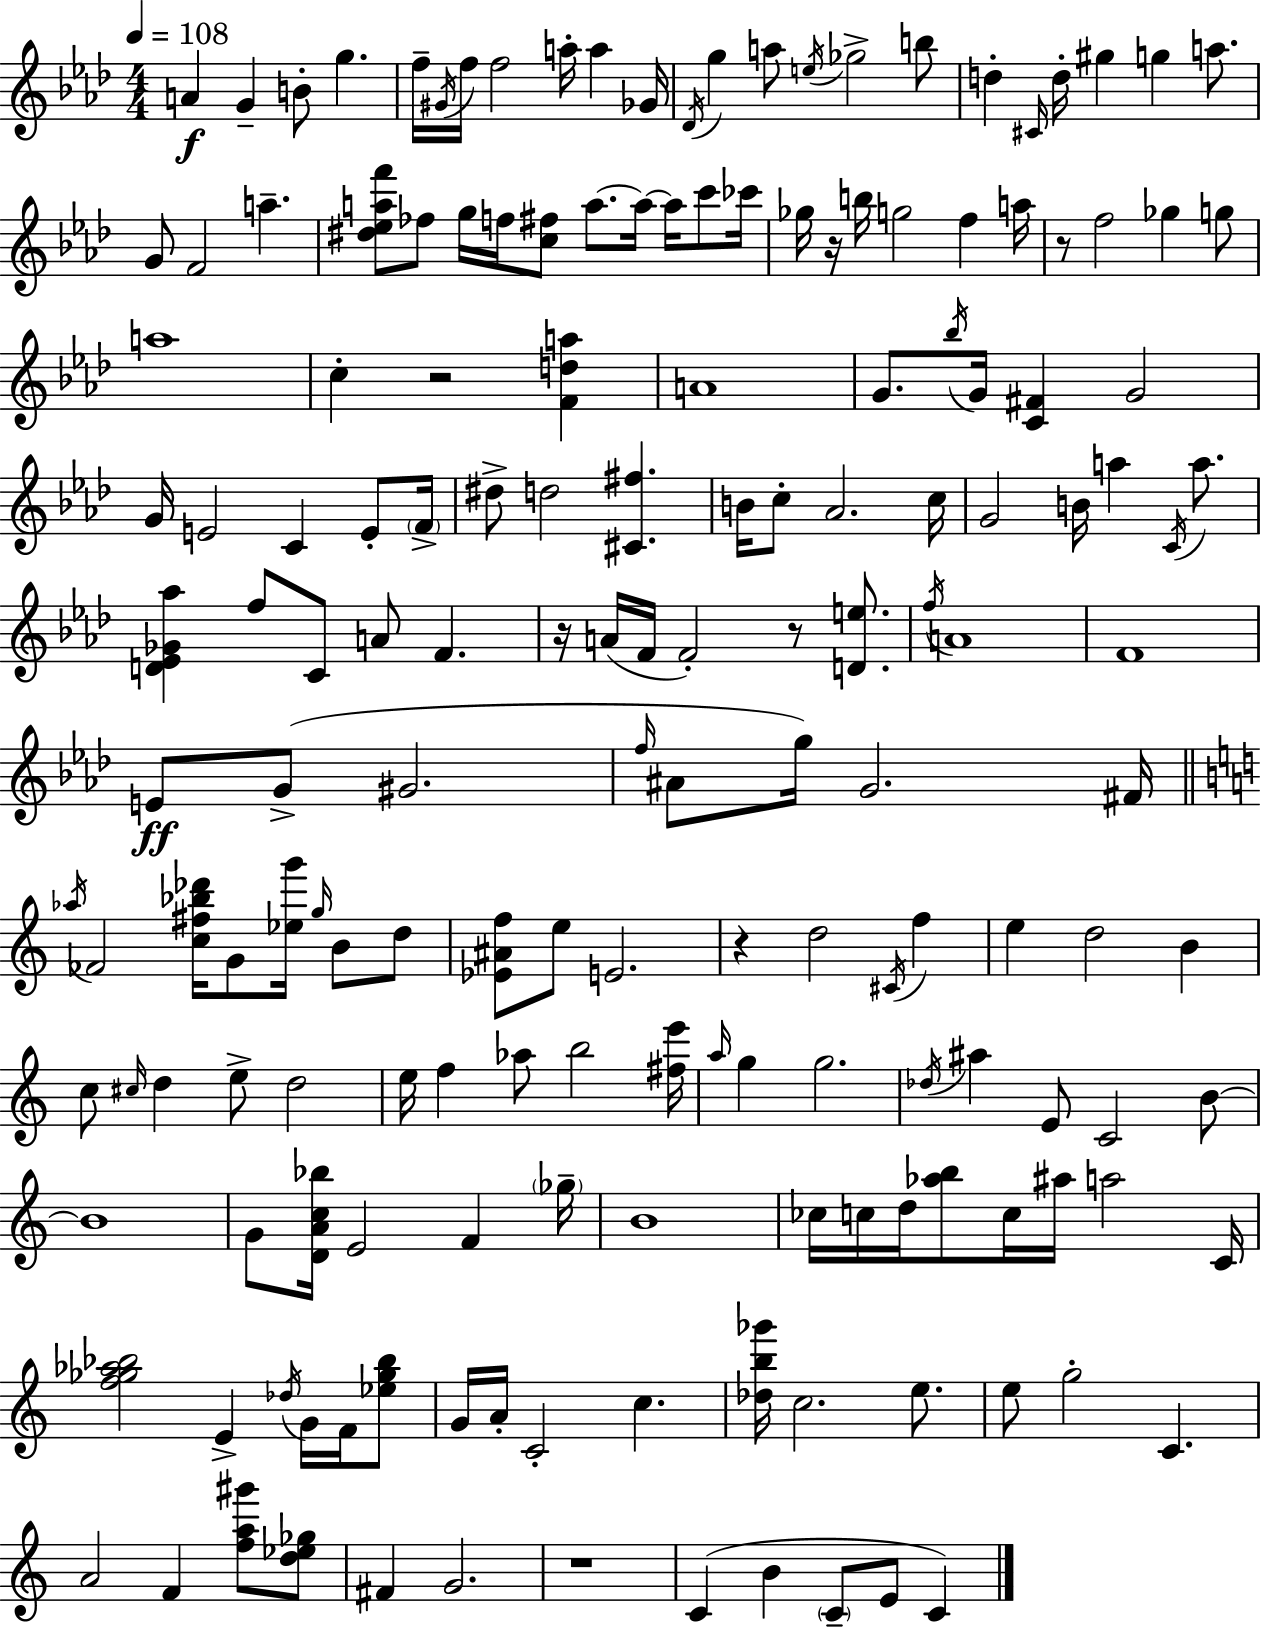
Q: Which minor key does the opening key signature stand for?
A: F minor